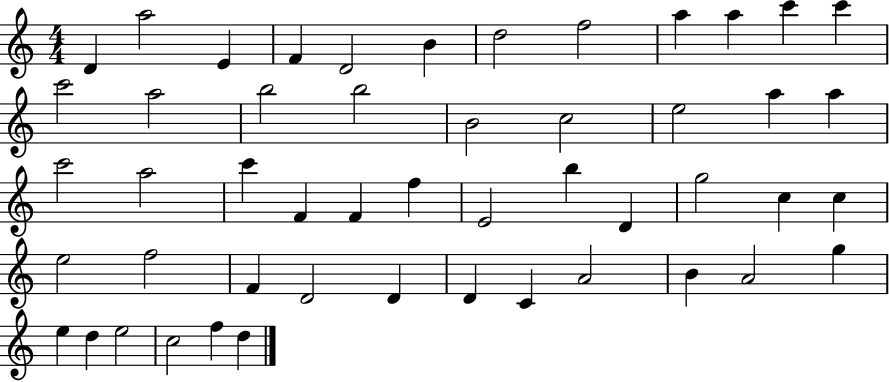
X:1
T:
M:4/4
L:1/8
K:C
D2 a4 E2 | F2 D4 B2 | d4 f4 | a2 a2 c'2 c'2 |
c'4 a4 | b4 b4 | B4 c4 | e4 a2 a2 |
c'4 a4 | c'2 F2 F2 f2 | E4 b2 D2 | g4 c2 c2 |
e4 f4 | F2 D4 D2 | D2 C2 A4 | B2 A4 g2 |
e2 d2 e4 | c4 f2 d2 |]